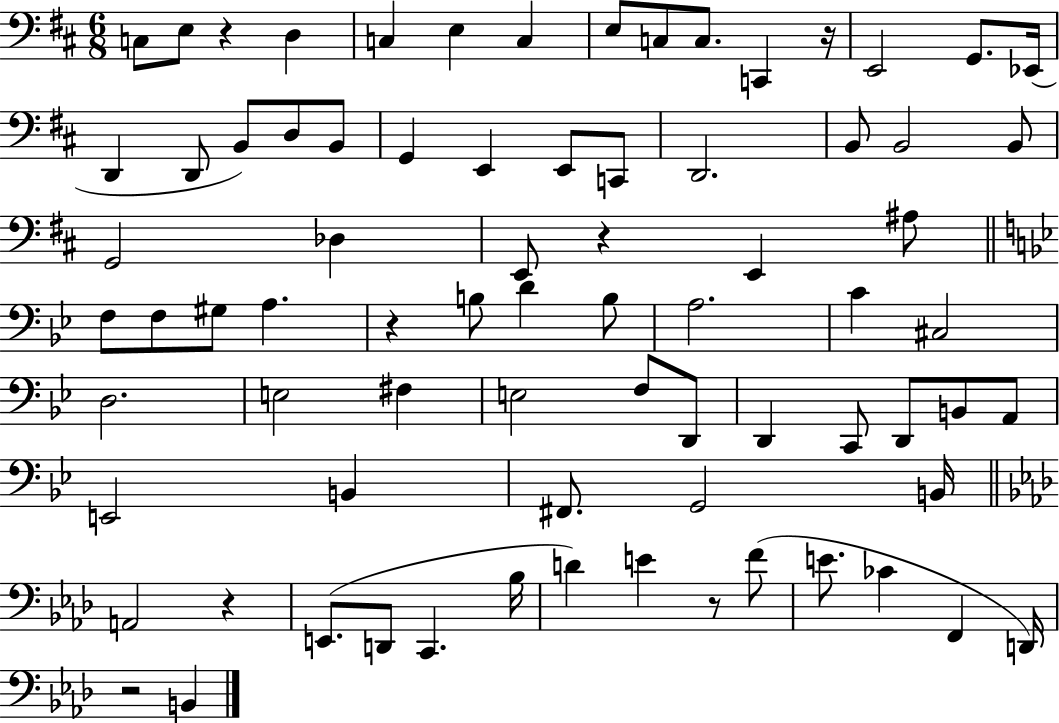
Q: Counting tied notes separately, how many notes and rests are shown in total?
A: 77